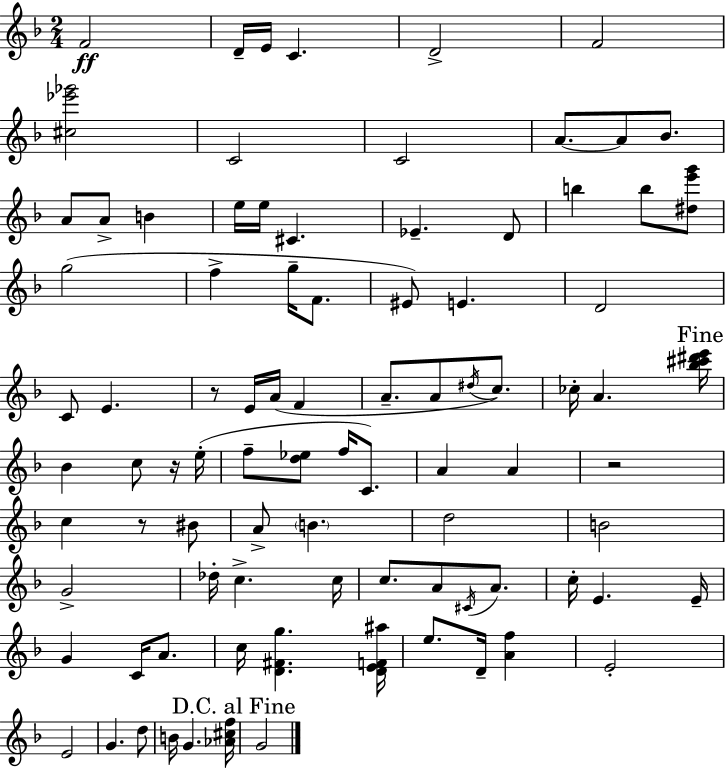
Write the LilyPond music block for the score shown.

{
  \clef treble
  \numericTimeSignature
  \time 2/4
  \key f \major
  f'2\ff | d'16-- e'16 c'4. | d'2-> | f'2 | \break <cis'' ees''' ges'''>2 | c'2 | c'2 | a'8.~ a'8 bes'8. | \break a'8 a'8-> b'4 | e''16 e''16 cis'4. | ees'4.-- d'8 | b''4 b''8 <dis'' e''' g'''>8 | \break g''2( | f''4-> g''16-- f'8. | eis'8) e'4. | d'2 | \break c'8 e'4. | r8 e'16 a'16( f'4 | a'8.-- a'8 \acciaccatura { dis''16 }) c''8. | ces''16-. a'4. <bes'' cis''' dis''' e'''>16 | \break \once \override Score.RehearsalMark.break-visibility = #begin-of-line-invisible \once \override Score.RehearsalMark.self-alignment-X = #RIGHT \mark "Fine" bes'4 c''8 r16 e''16-.( | f''8-- <d'' ees''>8 f''16 c'8.) | a'4 a'4 | r2 | \break c''4 r8 bis'8 | a'8-> \parenthesize b'4. | d''2 | b'2 | \break g'2-> | des''16-. c''4.-> c''16 | c''8. a'8 \acciaccatura { cis'16 } a'8. | c''16-. e'4. e'16-- | \break g'4 c'16 a'8. | c''16 <d' fis' g''>4. <d' e' f' ais''>16 | e''8. d'16-- <a' f''>4 | e'2-. | \break e'2 | g'4. d''8 | b'16 g'4. <aes' cis'' f''>16 | g'2 | \break \once \override Score.RehearsalMark.break-visibility = #begin-of-line-invisible \once \override Score.RehearsalMark.self-alignment-X = #RIGHT \mark "D.C. al Fine" \bar "|."
}